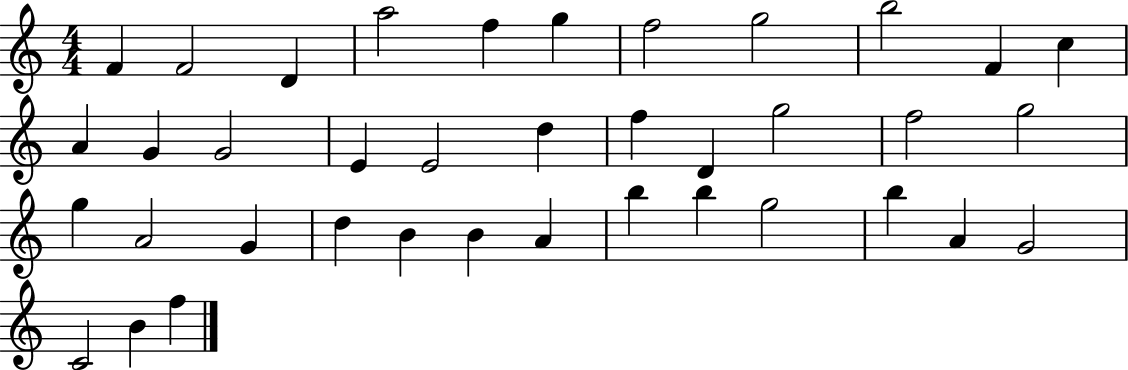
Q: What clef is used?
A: treble